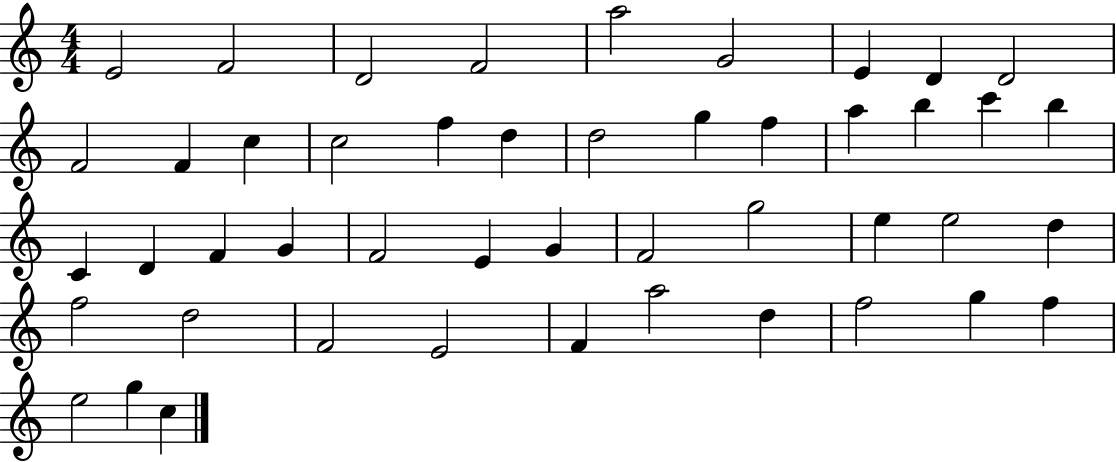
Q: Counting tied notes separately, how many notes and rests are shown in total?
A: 47